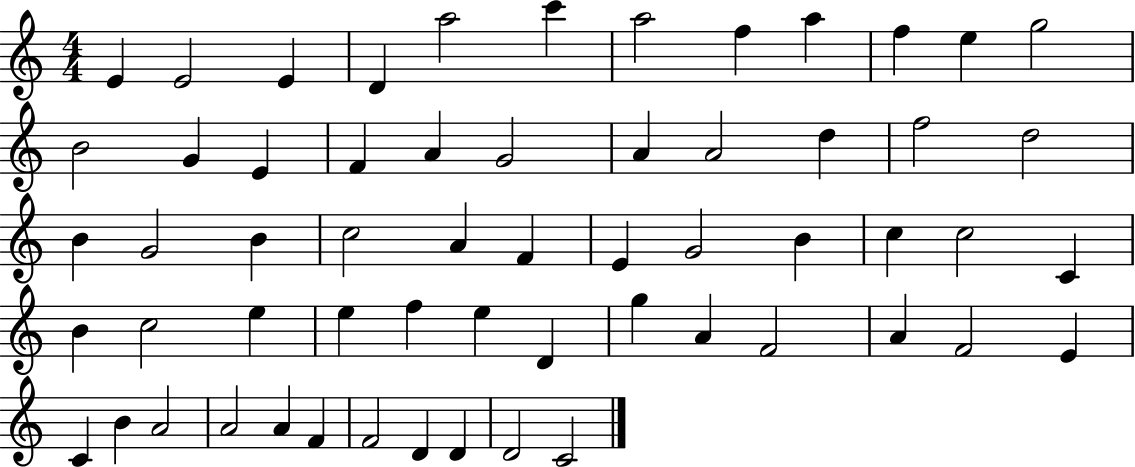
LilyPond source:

{
  \clef treble
  \numericTimeSignature
  \time 4/4
  \key c \major
  e'4 e'2 e'4 | d'4 a''2 c'''4 | a''2 f''4 a''4 | f''4 e''4 g''2 | \break b'2 g'4 e'4 | f'4 a'4 g'2 | a'4 a'2 d''4 | f''2 d''2 | \break b'4 g'2 b'4 | c''2 a'4 f'4 | e'4 g'2 b'4 | c''4 c''2 c'4 | \break b'4 c''2 e''4 | e''4 f''4 e''4 d'4 | g''4 a'4 f'2 | a'4 f'2 e'4 | \break c'4 b'4 a'2 | a'2 a'4 f'4 | f'2 d'4 d'4 | d'2 c'2 | \break \bar "|."
}